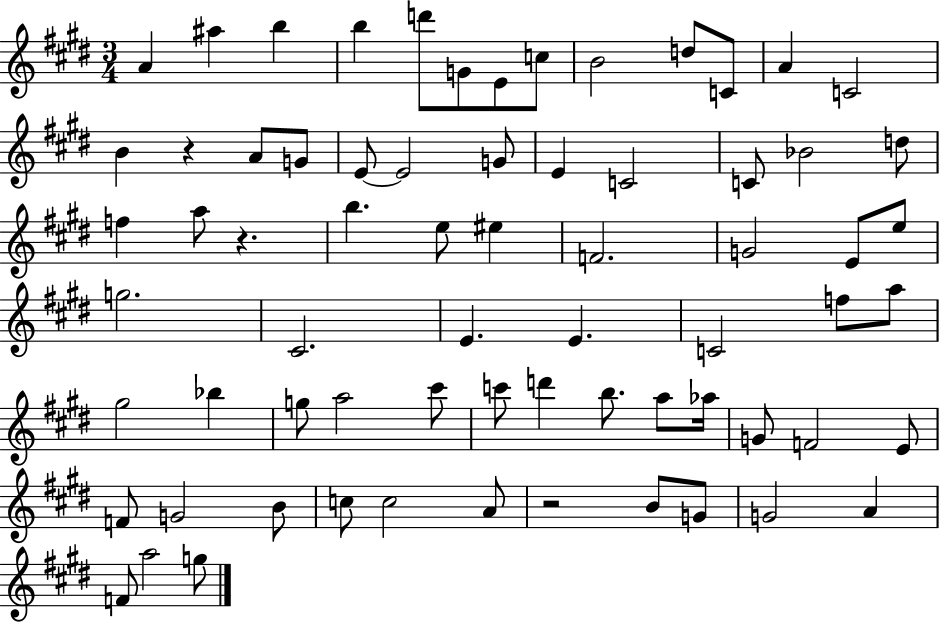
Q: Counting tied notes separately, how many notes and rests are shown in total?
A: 69